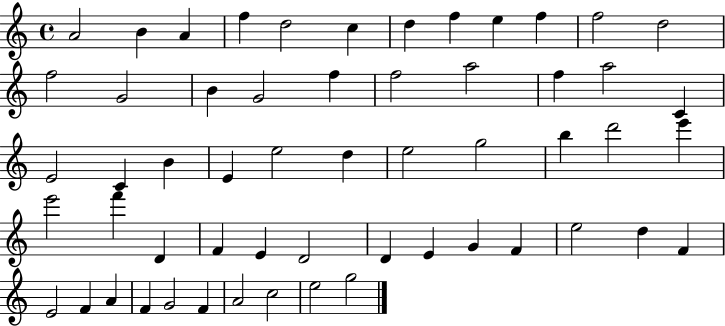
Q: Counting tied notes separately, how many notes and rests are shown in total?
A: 56